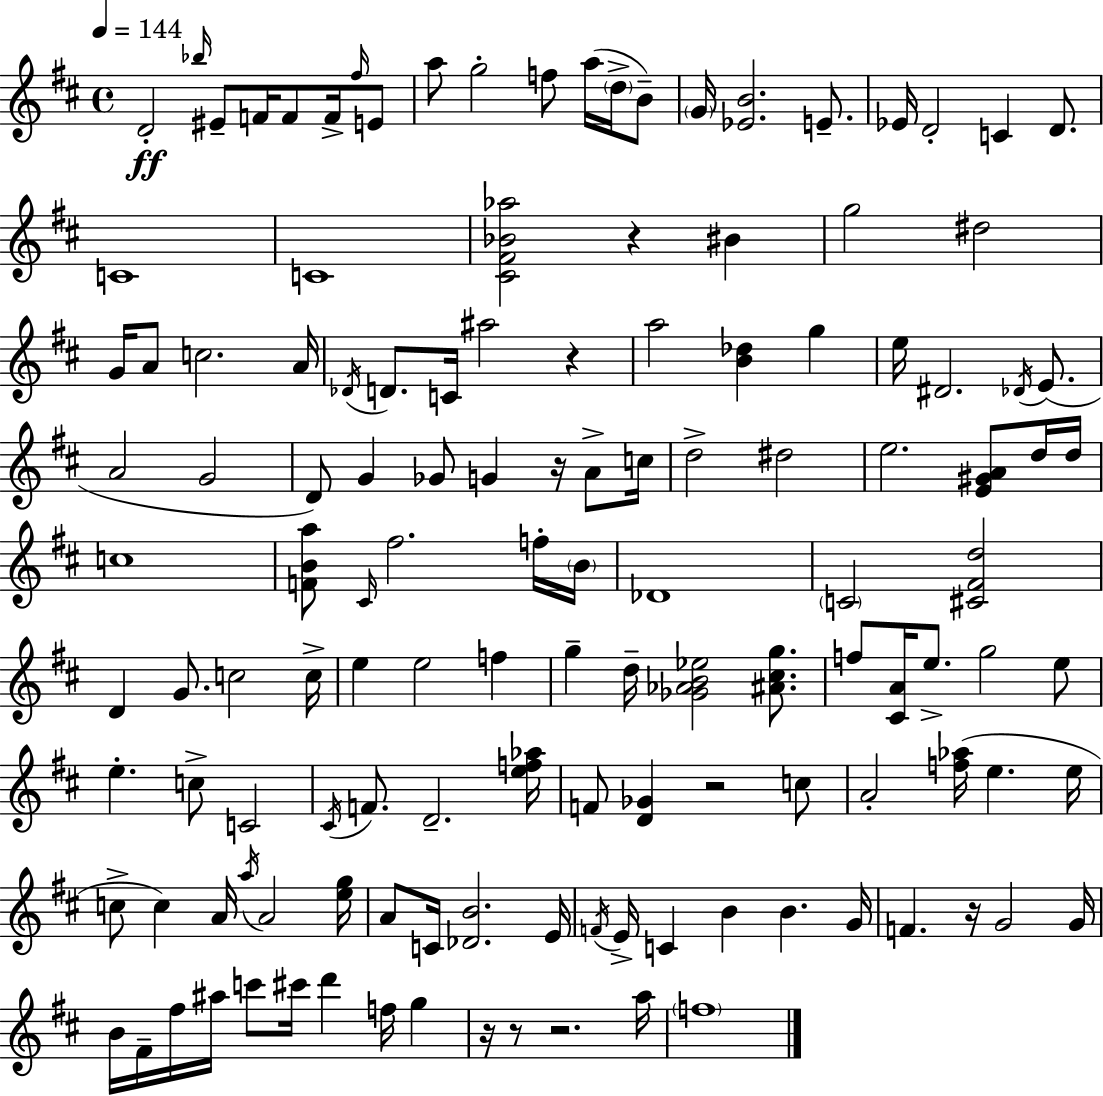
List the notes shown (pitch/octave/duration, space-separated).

D4/h {Bb5/s} E#4/e F4/s F4/e F4/s {F#5/s} E4/e A5/e G5/h F5/e A5/s D5/s B4/e G4/s [Eb4,B4]/h. E4/e. Eb4/s D4/h C4/q D4/e. C4/w C4/w [C#4,F#4,Bb4,Ab5]/h R/q B#4/q G5/h D#5/h G4/s A4/e C5/h. A4/s {Db4/s} D4/e. C4/s A#5/h R/q A5/h [B4,Db5]/q G5/q E5/s D#4/h. {Db4/s} E4/e. A4/h G4/h D4/e G4/q Gb4/e G4/q R/s A4/e C5/s D5/h D#5/h E5/h. [E4,G#4,A4]/e D5/s D5/s C5/w [F4,B4,A5]/e {C#4/s} F#5/h. F5/s B4/s Db4/w C4/h [C#4,F#4,D5]/h D4/q G4/e. C5/h C5/s E5/q E5/h F5/q G5/q D5/s [Gb4,Ab4,B4,Eb5]/h [A#4,C#5,G5]/e. F5/e [C#4,A4]/s E5/e. G5/h E5/e E5/q. C5/e C4/h {C#4/s} F4/e. D4/h. [E5,F5,Ab5]/s F4/e [D4,Gb4]/q R/h C5/e A4/h [F5,Ab5]/s E5/q. E5/s C5/e C5/q A4/s {A5/s} A4/h [E5,G5]/s A4/e C4/s [Db4,B4]/h. E4/s {F4/s} E4/s C4/q B4/q B4/q. G4/s F4/q. R/s G4/h G4/s B4/s F#4/s F#5/s A#5/s C6/e C#6/s D6/q F5/s G5/q R/s R/e R/h. A5/s F5/w